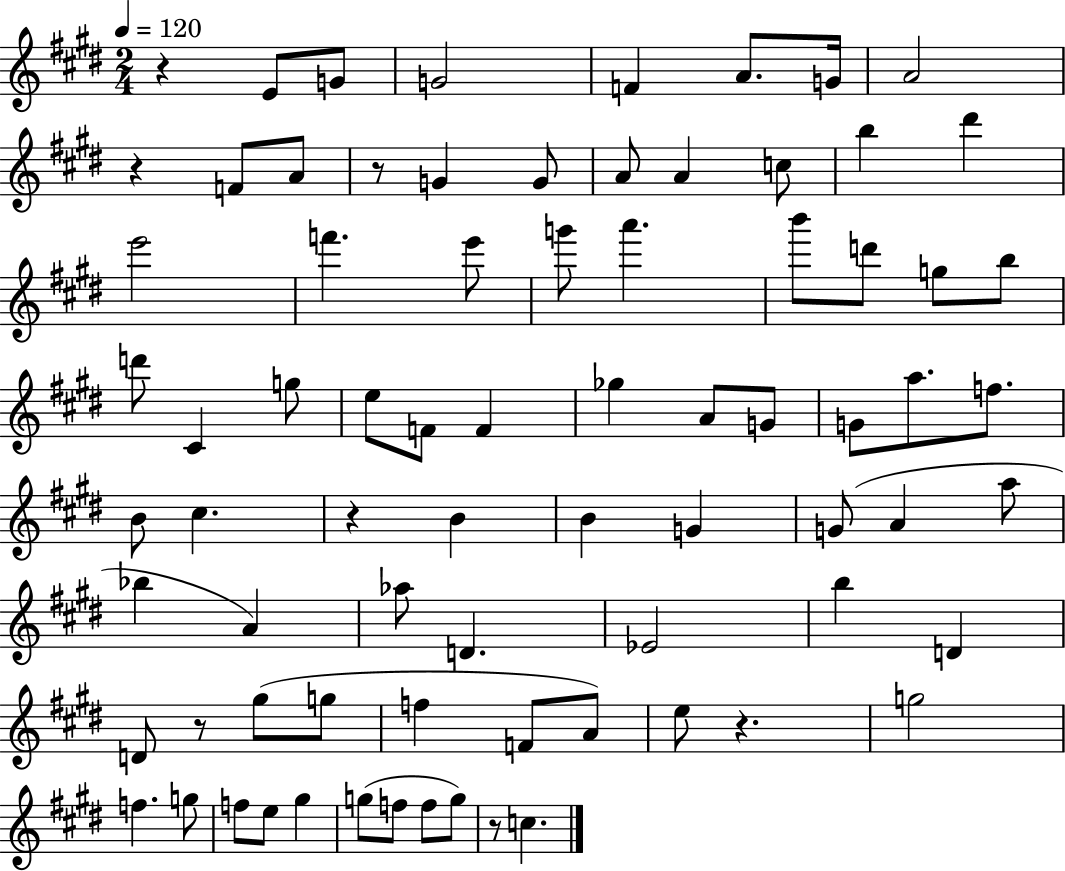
R/q E4/e G4/e G4/h F4/q A4/e. G4/s A4/h R/q F4/e A4/e R/e G4/q G4/e A4/e A4/q C5/e B5/q D#6/q E6/h F6/q. E6/e G6/e A6/q. B6/e D6/e G5/e B5/e D6/e C#4/q G5/e E5/e F4/e F4/q Gb5/q A4/e G4/e G4/e A5/e. F5/e. B4/e C#5/q. R/q B4/q B4/q G4/q G4/e A4/q A5/e Bb5/q A4/q Ab5/e D4/q. Eb4/h B5/q D4/q D4/e R/e G#5/e G5/e F5/q F4/e A4/e E5/e R/q. G5/h F5/q. G5/e F5/e E5/e G#5/q G5/e F5/e F5/e G5/e R/e C5/q.